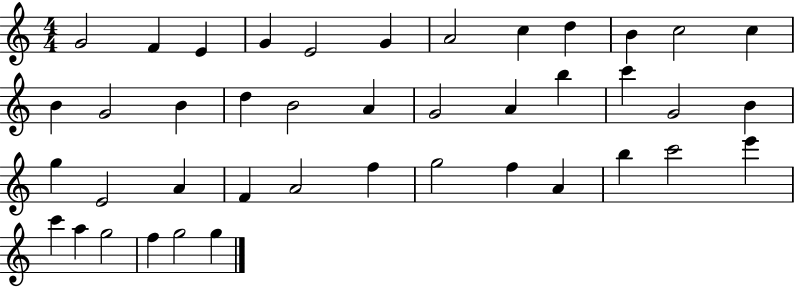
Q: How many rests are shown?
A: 0